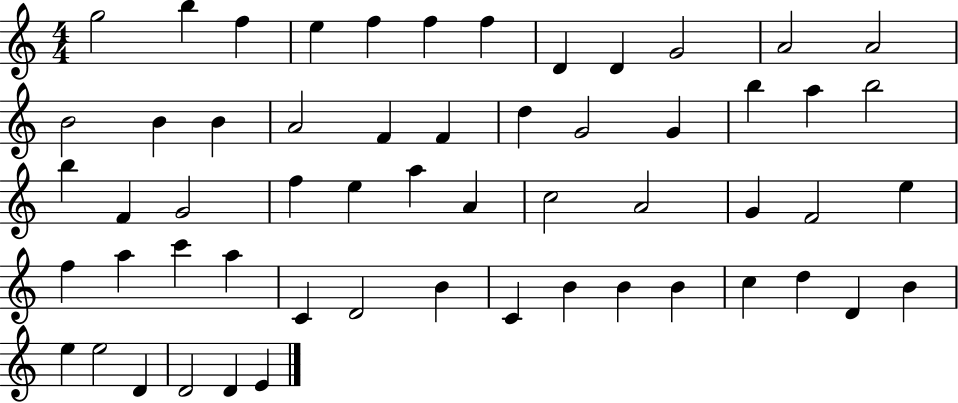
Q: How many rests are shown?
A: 0